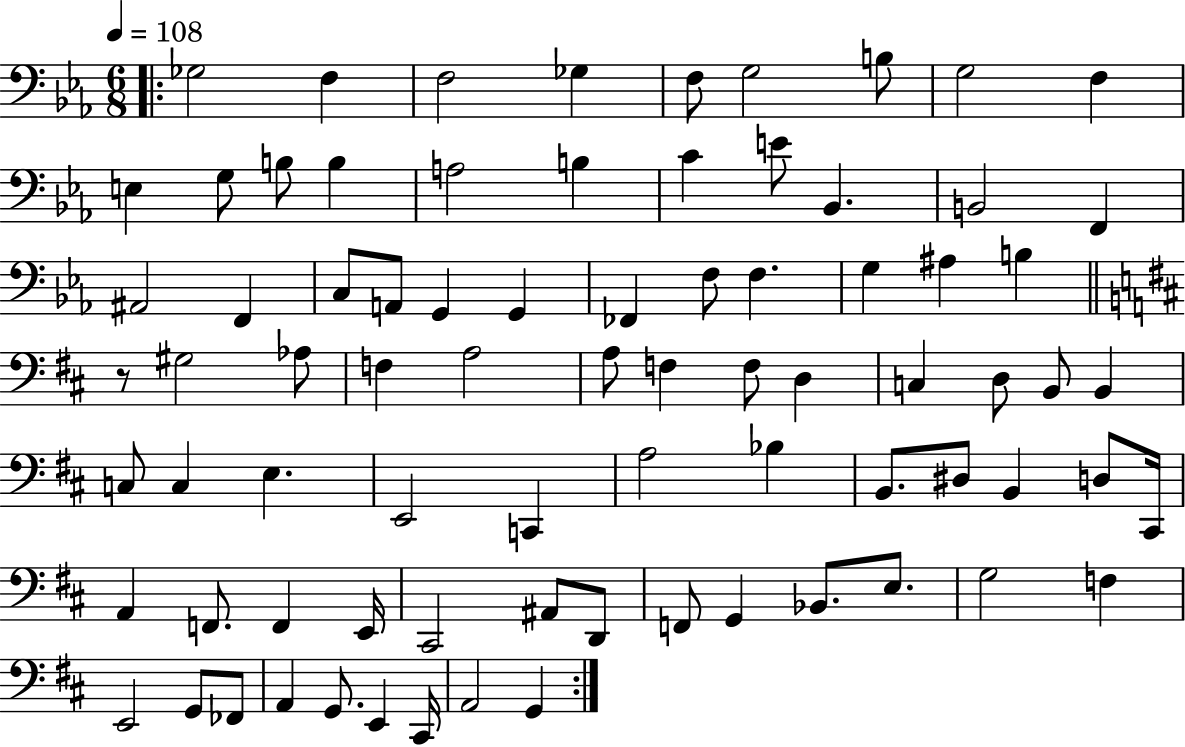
X:1
T:
M:6/8
L:1/8
Q:1/4=108
K:Eb clef=bass
|: _G,4 F,2 | F,4 _G,2 | F, G,4 =B, | G,4 F,2 |
=E,2 G, =B, =B,2 | =A,4 =B,2 | C2 =E B,,3 | =B,,4 F,,2 |
^A,,4 F,,2 | C, =A,, G,,2 G,,2 | _F,,2 =F, =F,3 | G,2 ^A,2 =B,2 ||
K:D clef=bass
z ^G,4 _A, | =F,2 A,4 | A, =F,2 =F, D,2 | =C,2 D, B,, B,,2 |
=C, =C,2 E,3 | E,,4 =C,,2 | A,4 _B,2 | B,,3/2 ^D, B,,2 =D, C,,/2 |
A,,2 =F,,3/2 =F,,2 E,,/2 | C,,4 ^A,, D,, | =F,, G,,2 _B,,3/2 E,3/2 | G,4 =F,2 |
E,,4 G,, _F,, | A,,2 G,,3/2 E,,2 C,,/2 | A,,4 G,,2 :|